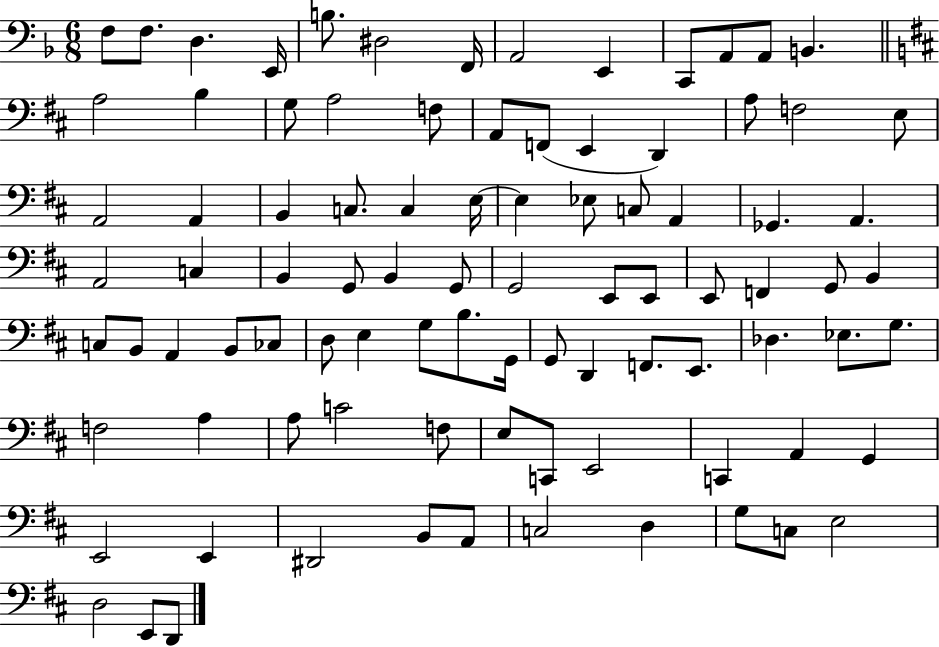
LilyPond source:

{
  \clef bass
  \numericTimeSignature
  \time 6/8
  \key f \major
  f8 f8. d4. e,16 | b8. dis2 f,16 | a,2 e,4 | c,8 a,8 a,8 b,4. | \break \bar "||" \break \key d \major a2 b4 | g8 a2 f8 | a,8 f,8( e,4 d,4) | a8 f2 e8 | \break a,2 a,4 | b,4 c8. c4 e16~ | e4 ees8 c8 a,4 | ges,4. a,4. | \break a,2 c4 | b,4 g,8 b,4 g,8 | g,2 e,8 e,8 | e,8 f,4 g,8 b,4 | \break c8 b,8 a,4 b,8 ces8 | d8 e4 g8 b8. g,16 | g,8 d,4 f,8. e,8. | des4. ees8. g8. | \break f2 a4 | a8 c'2 f8 | e8 c,8 e,2 | c,4 a,4 g,4 | \break e,2 e,4 | dis,2 b,8 a,8 | c2 d4 | g8 c8 e2 | \break d2 e,8 d,8 | \bar "|."
}